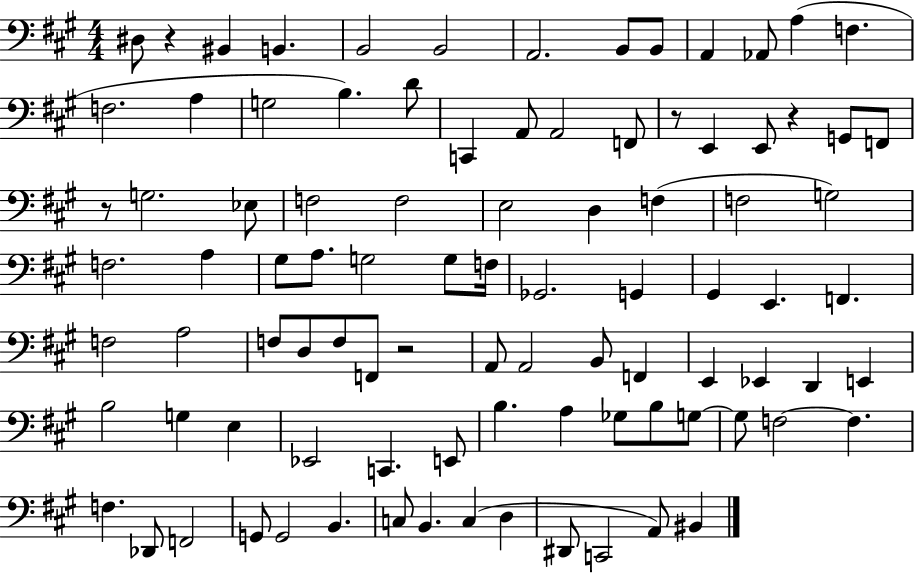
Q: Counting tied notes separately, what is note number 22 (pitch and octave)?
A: E2